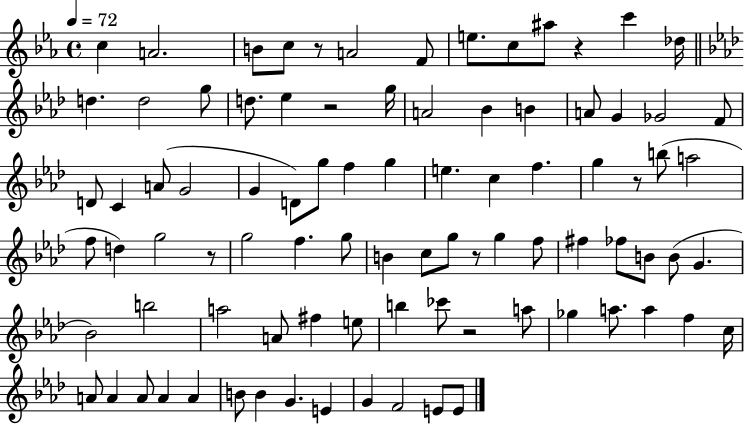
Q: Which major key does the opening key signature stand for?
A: Eb major